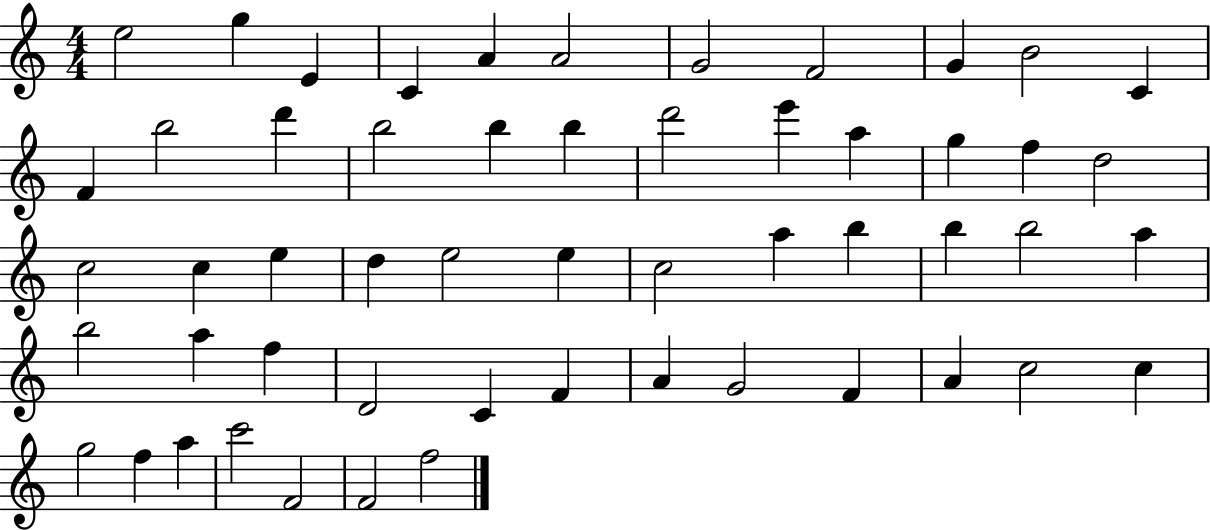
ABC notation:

X:1
T:
M:4/4
L:1/8
K:C
e4 g2 E2 | C2 A2 A4 | G4 F4 | G2 B4 C2 |
F2 b4 d'2 | b4 b2 b2 | d'4 e'2 a2 | g2 f2 d4 |
c4 c2 e2 | d2 e4 e2 | c4 a2 b2 | b2 b4 a2 |
b4 a2 f2 | D4 C2 F2 | A2 G4 F2 | A2 c4 c2 |
g4 f2 a2 | c'4 F4 | F4 f4 |]